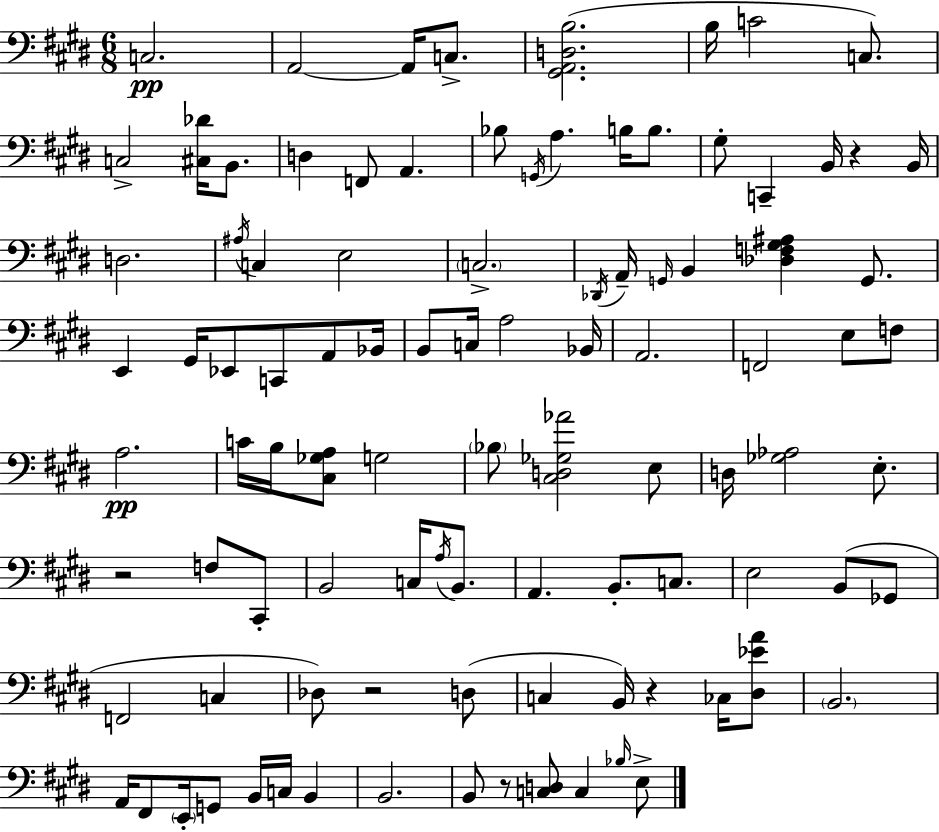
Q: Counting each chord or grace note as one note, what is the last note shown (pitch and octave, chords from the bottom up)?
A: E3